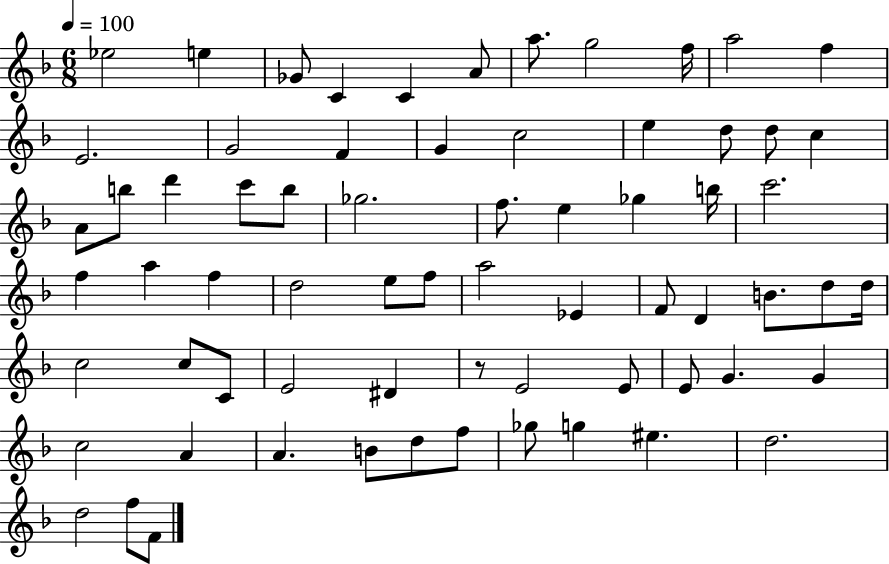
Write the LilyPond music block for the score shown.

{
  \clef treble
  \numericTimeSignature
  \time 6/8
  \key f \major
  \tempo 4 = 100
  ees''2 e''4 | ges'8 c'4 c'4 a'8 | a''8. g''2 f''16 | a''2 f''4 | \break e'2. | g'2 f'4 | g'4 c''2 | e''4 d''8 d''8 c''4 | \break a'8 b''8 d'''4 c'''8 b''8 | ges''2. | f''8. e''4 ges''4 b''16 | c'''2. | \break f''4 a''4 f''4 | d''2 e''8 f''8 | a''2 ees'4 | f'8 d'4 b'8. d''8 d''16 | \break c''2 c''8 c'8 | e'2 dis'4 | r8 e'2 e'8 | e'8 g'4. g'4 | \break c''2 a'4 | a'4. b'8 d''8 f''8 | ges''8 g''4 eis''4. | d''2. | \break d''2 f''8 f'8 | \bar "|."
}